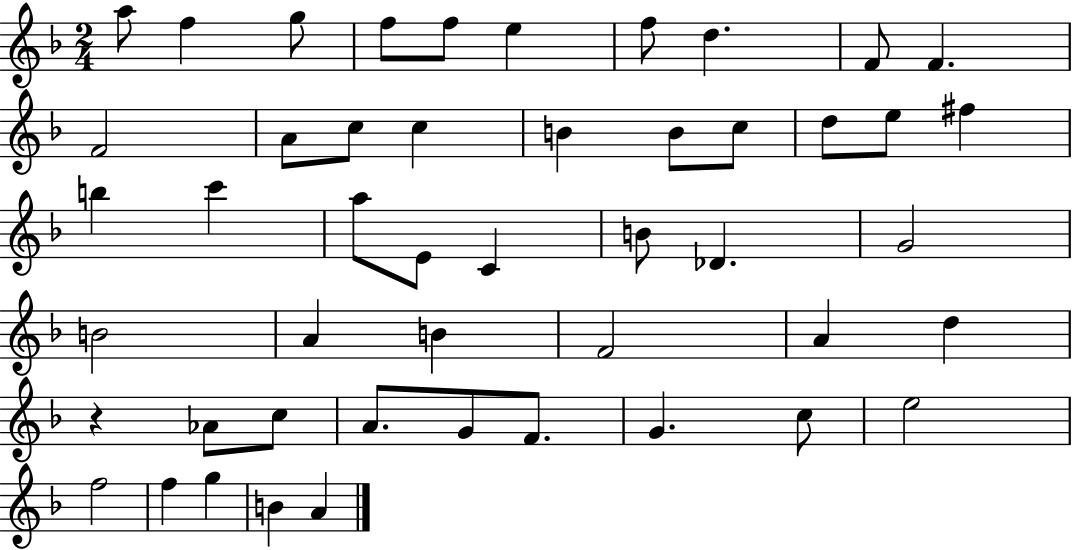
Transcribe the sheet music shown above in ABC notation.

X:1
T:
M:2/4
L:1/8
K:F
a f2 g | f f e2 | f d3 | F F3 |
F4 | A c c2 | =B2 =B c | d e ^f2 |
=b2 c'2 | a E C2 | =B _D3 | G4 |
=B4 | A2 =B2 | F4 | A2 d2 |
z2 _A c | A3/2 G F3/2 | G3 c | e4 |
f4 | f2 g2 | =B2 A2 |]